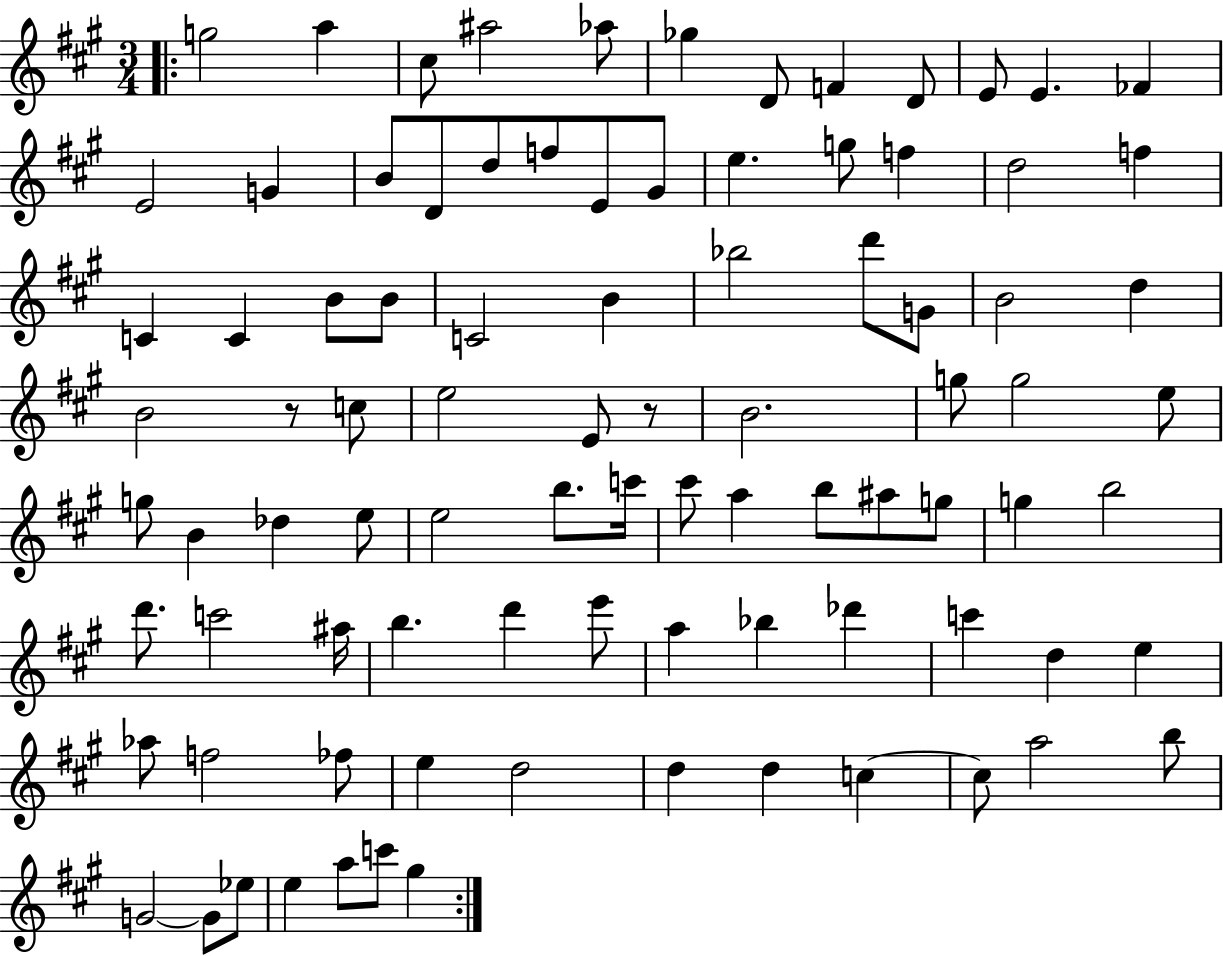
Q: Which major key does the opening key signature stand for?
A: A major